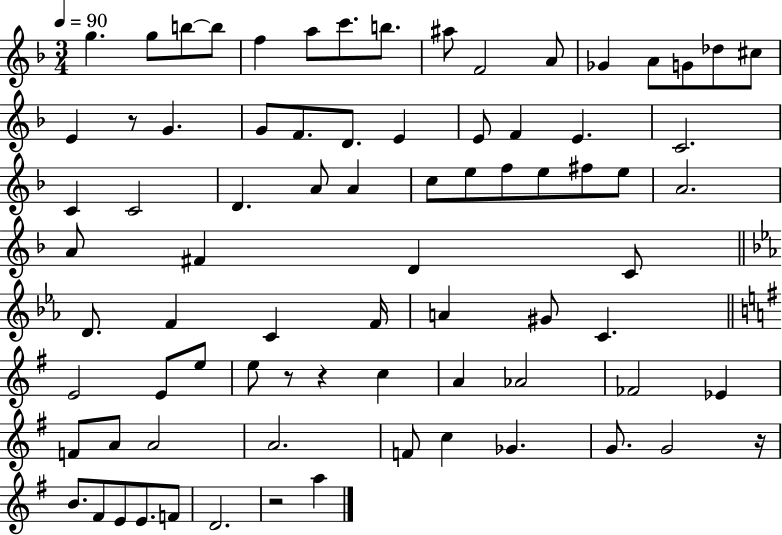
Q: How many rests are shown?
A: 5